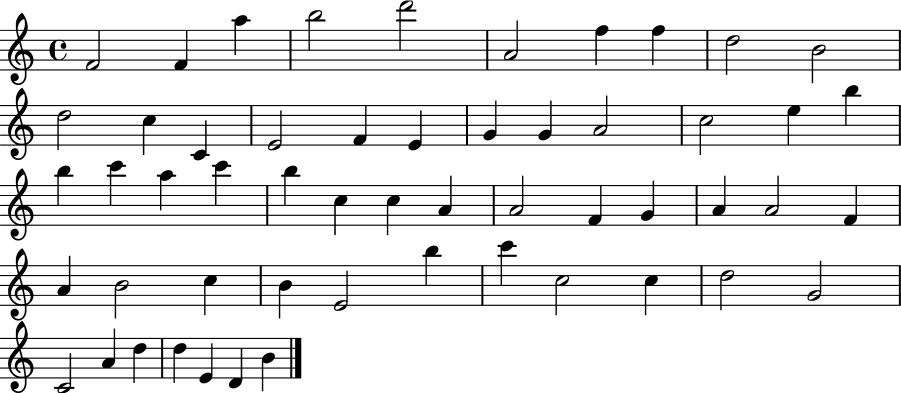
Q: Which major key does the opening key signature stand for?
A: C major